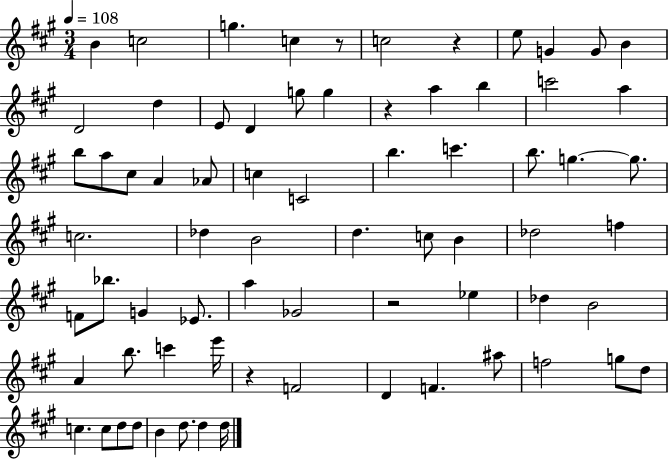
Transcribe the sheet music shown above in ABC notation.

X:1
T:
M:3/4
L:1/8
Q:1/4=108
K:A
B2 =c4 | =g3 =c2 z | =c4 z2 | e =G2 =G B2 |
D4 d2 | E D2 =g =g2 | z2 a2 b2 | =c'4 a2 |
b a c A2 _A | =c2 =C4 | b3 =c'3 | b3/2 =g3- =g3/2 |
=c6 | _d2 B4 | d3 =c B2 | _d4 =f2 |
=F _b3/2 =G2 _E3/2 | a2 _G4 | z4 _e2 | _d2 B4 |
A2 b3/2 =c'2 e'/2 | z2 =F4 | D2 =F3 ^a | =f4 =g d |
=c3 =c d d | B2 d3/2 d2 d/2 |]